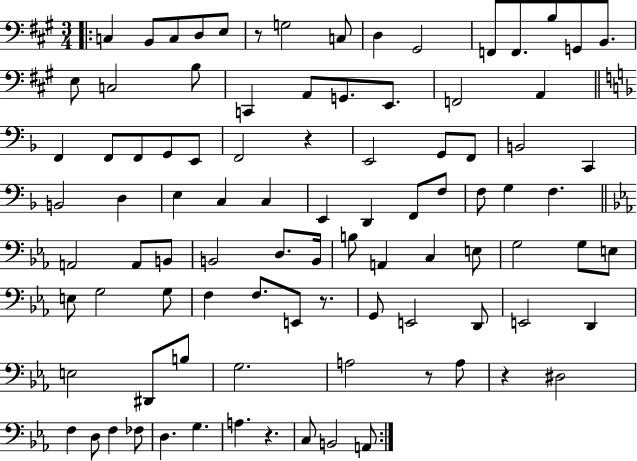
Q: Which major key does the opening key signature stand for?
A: A major